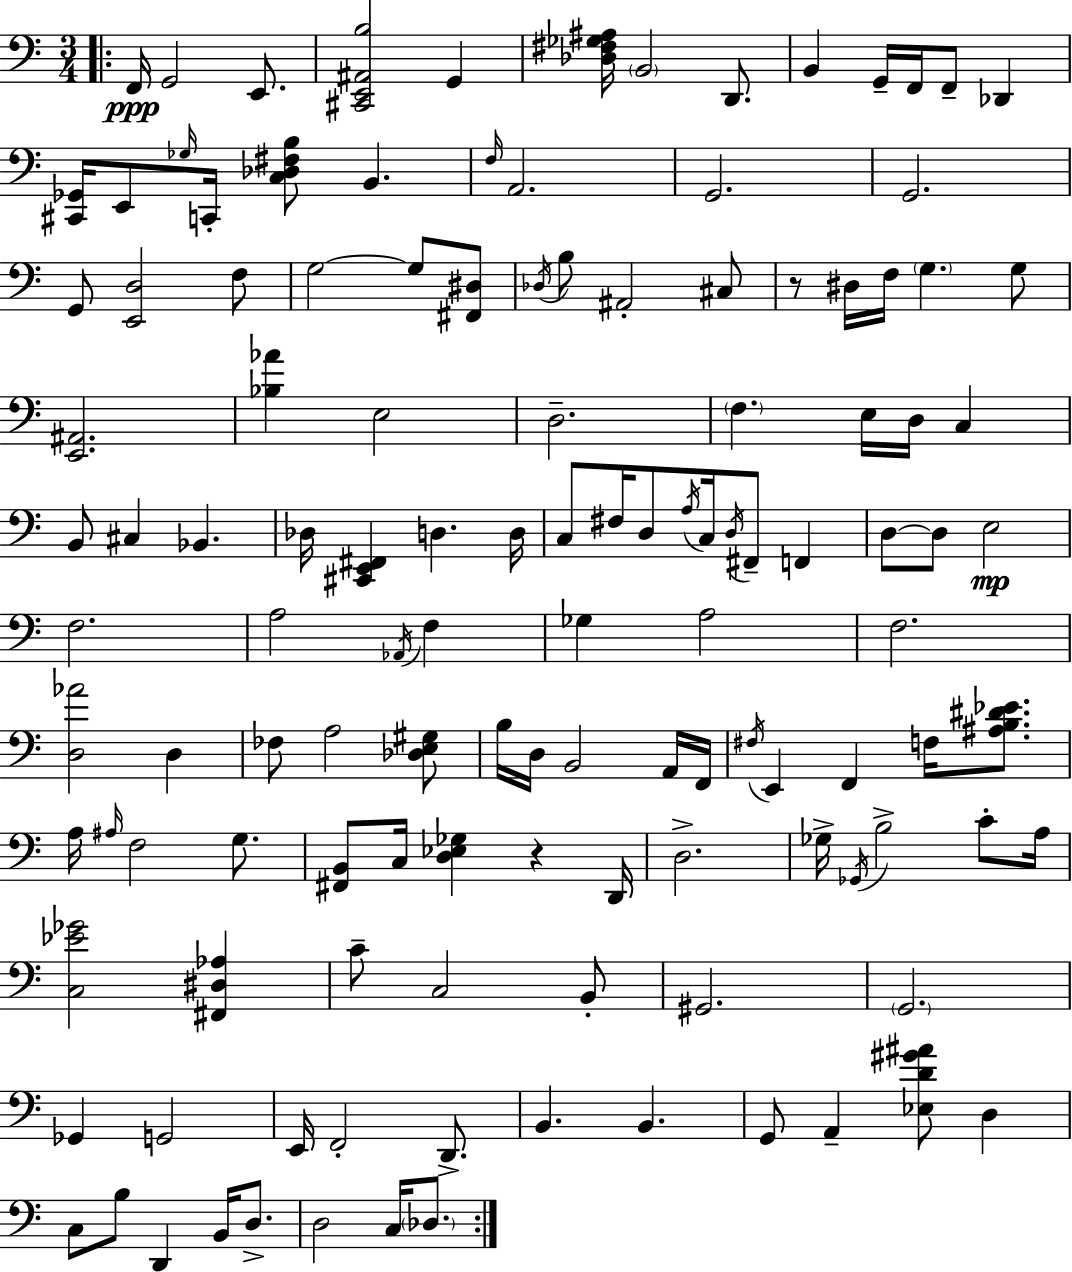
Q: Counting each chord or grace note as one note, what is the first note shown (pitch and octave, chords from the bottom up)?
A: F2